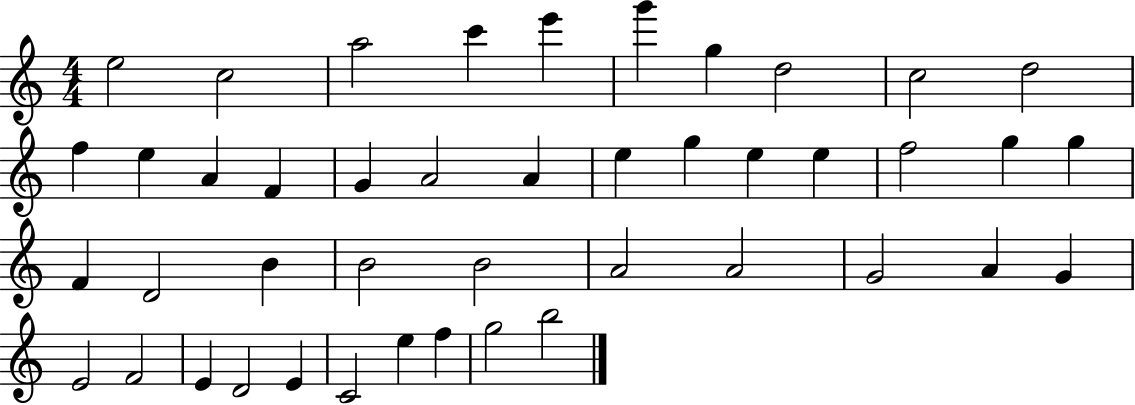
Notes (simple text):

E5/h C5/h A5/h C6/q E6/q G6/q G5/q D5/h C5/h D5/h F5/q E5/q A4/q F4/q G4/q A4/h A4/q E5/q G5/q E5/q E5/q F5/h G5/q G5/q F4/q D4/h B4/q B4/h B4/h A4/h A4/h G4/h A4/q G4/q E4/h F4/h E4/q D4/h E4/q C4/h E5/q F5/q G5/h B5/h